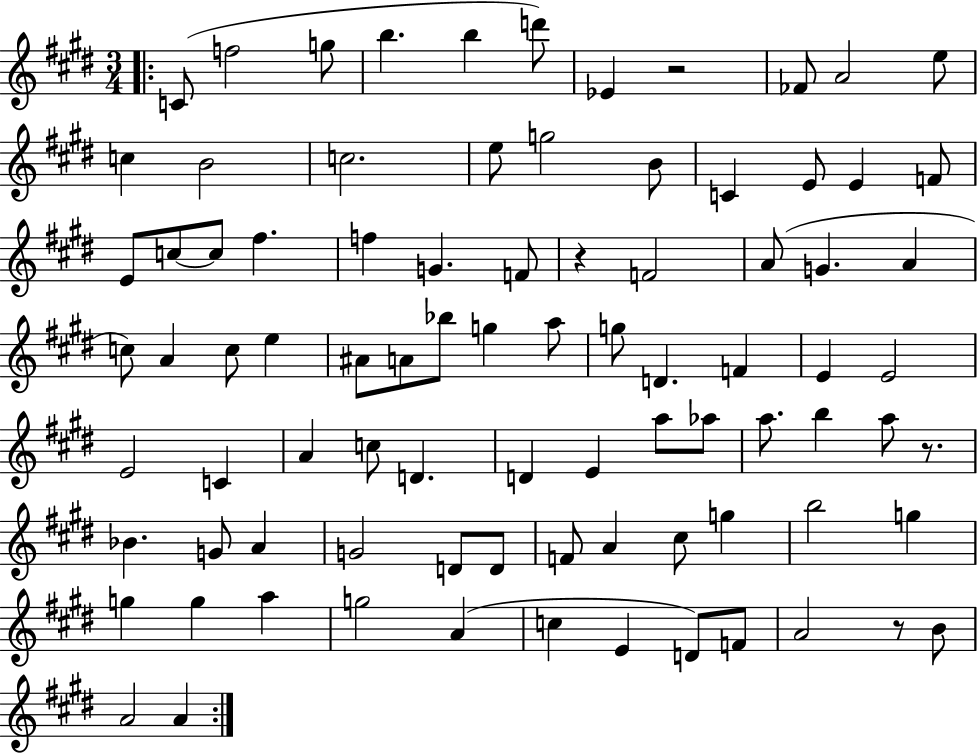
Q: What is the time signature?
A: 3/4